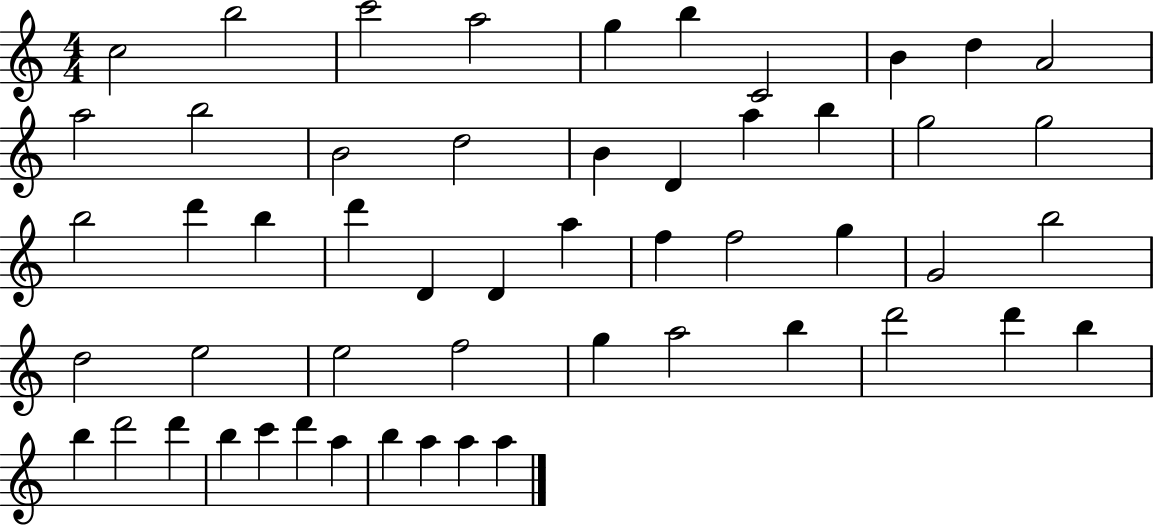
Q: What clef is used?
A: treble